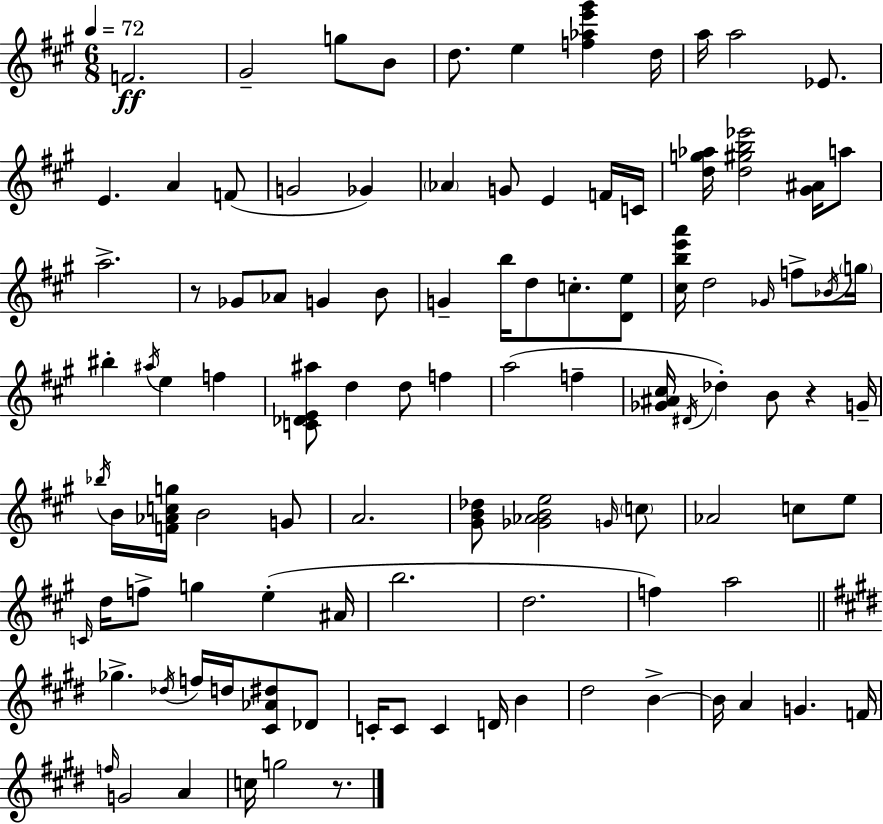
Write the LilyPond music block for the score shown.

{
  \clef treble
  \numericTimeSignature
  \time 6/8
  \key a \major
  \tempo 4 = 72
  f'2.\ff | gis'2-- g''8 b'8 | d''8. e''4 <f'' aes'' e''' gis'''>4 d''16 | a''16 a''2 ees'8. | \break e'4. a'4 f'8( | g'2 ges'4) | \parenthesize aes'4 g'8 e'4 f'16 c'16 | <d'' g'' aes''>16 <d'' gis'' b'' ees'''>2 <gis' ais'>16 a''8 | \break a''2.-> | r8 ges'8 aes'8 g'4 b'8 | g'4-- b''16 d''8 c''8.-. <d' e''>8 | <cis'' b'' e''' a'''>16 d''2 \grace { ges'16 } f''8-> \acciaccatura { bes'16 } \parenthesize g''16 | \break bis''4-. \acciaccatura { ais''16 } e''4 f''4 | <c' des' e' ais''>8 d''4 d''8 f''4 | a''2( f''4-- | <ges' ais' cis''>16 \acciaccatura { dis'16 }) des''4-. b'8 r4 g'16-- | \break \acciaccatura { bes''16 } b'16 <f' aes' c'' g''>16 b'2 g'8 | a'2. | <gis' b' des''>8 <ges' aes' b' e''>2 \grace { g'16 } \parenthesize c''8 | aes'2 c''8 e''8 | \break \grace { c'16 } d''16 f''8-> g''4 e''4-.( ais'16 | b''2. | d''2. | f''4) a''2 | \break \bar "||" \break \key e \major ges''4.-> \acciaccatura { des''16 } f''16 d''16 <cis' aes' dis''>8 des'8 | c'16-. c'8 c'4 d'16 b'4 | dis''2 b'4->~ | b'16 a'4 g'4. f'16 | \break \grace { f''16 } g'2 a'4 | c''16 g''2 r8. | \bar "|."
}